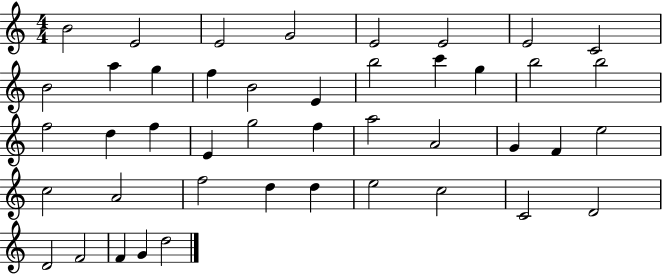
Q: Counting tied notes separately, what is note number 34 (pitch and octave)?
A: D5